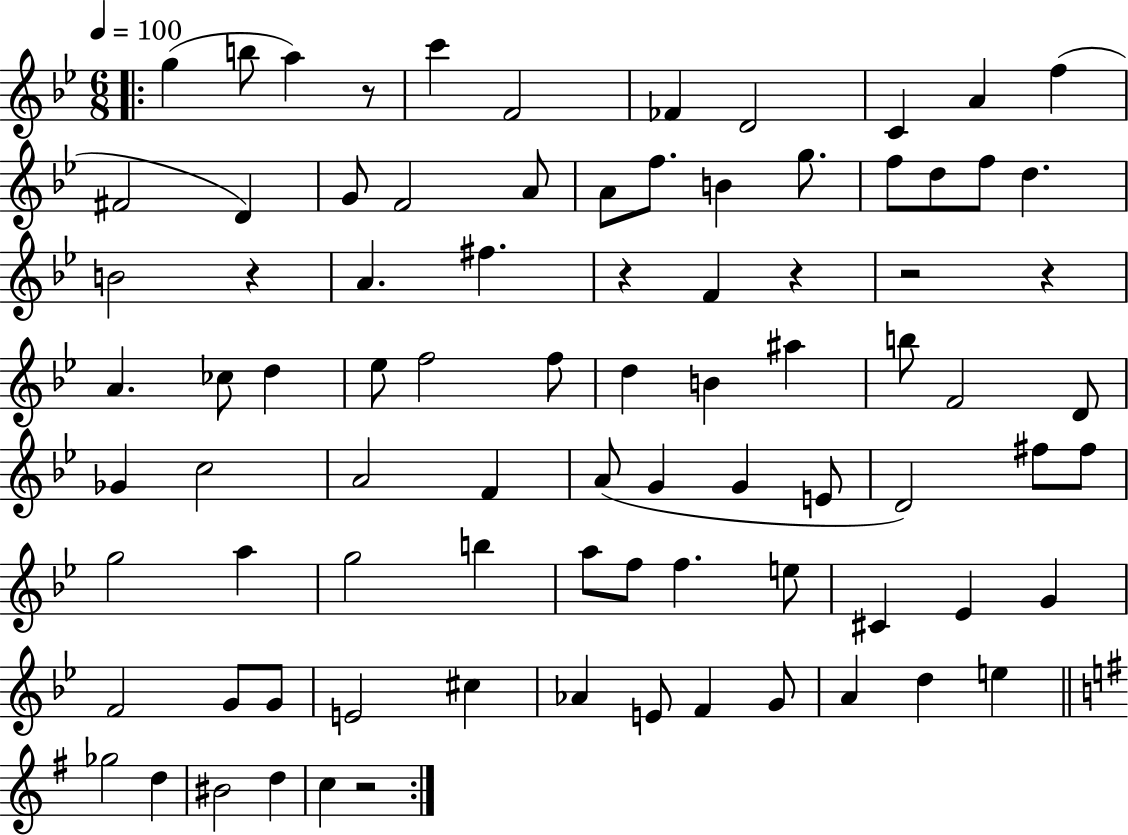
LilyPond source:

{
  \clef treble
  \numericTimeSignature
  \time 6/8
  \key bes \major
  \tempo 4 = 100
  \repeat volta 2 { \bar ".|:" g''4( b''8 a''4) r8 | c'''4 f'2 | fes'4 d'2 | c'4 a'4 f''4( | \break fis'2 d'4) | g'8 f'2 a'8 | a'8 f''8. b'4 g''8. | f''8 d''8 f''8 d''4. | \break b'2 r4 | a'4. fis''4. | r4 f'4 r4 | r2 r4 | \break a'4. ces''8 d''4 | ees''8 f''2 f''8 | d''4 b'4 ais''4 | b''8 f'2 d'8 | \break ges'4 c''2 | a'2 f'4 | a'8( g'4 g'4 e'8 | d'2) fis''8 fis''8 | \break g''2 a''4 | g''2 b''4 | a''8 f''8 f''4. e''8 | cis'4 ees'4 g'4 | \break f'2 g'8 g'8 | e'2 cis''4 | aes'4 e'8 f'4 g'8 | a'4 d''4 e''4 | \break \bar "||" \break \key e \minor ges''2 d''4 | bis'2 d''4 | c''4 r2 | }
}